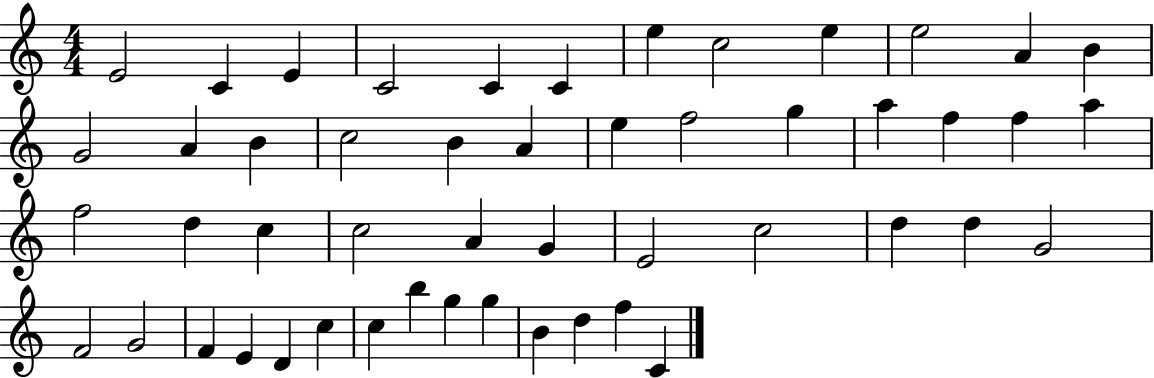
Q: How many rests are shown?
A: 0